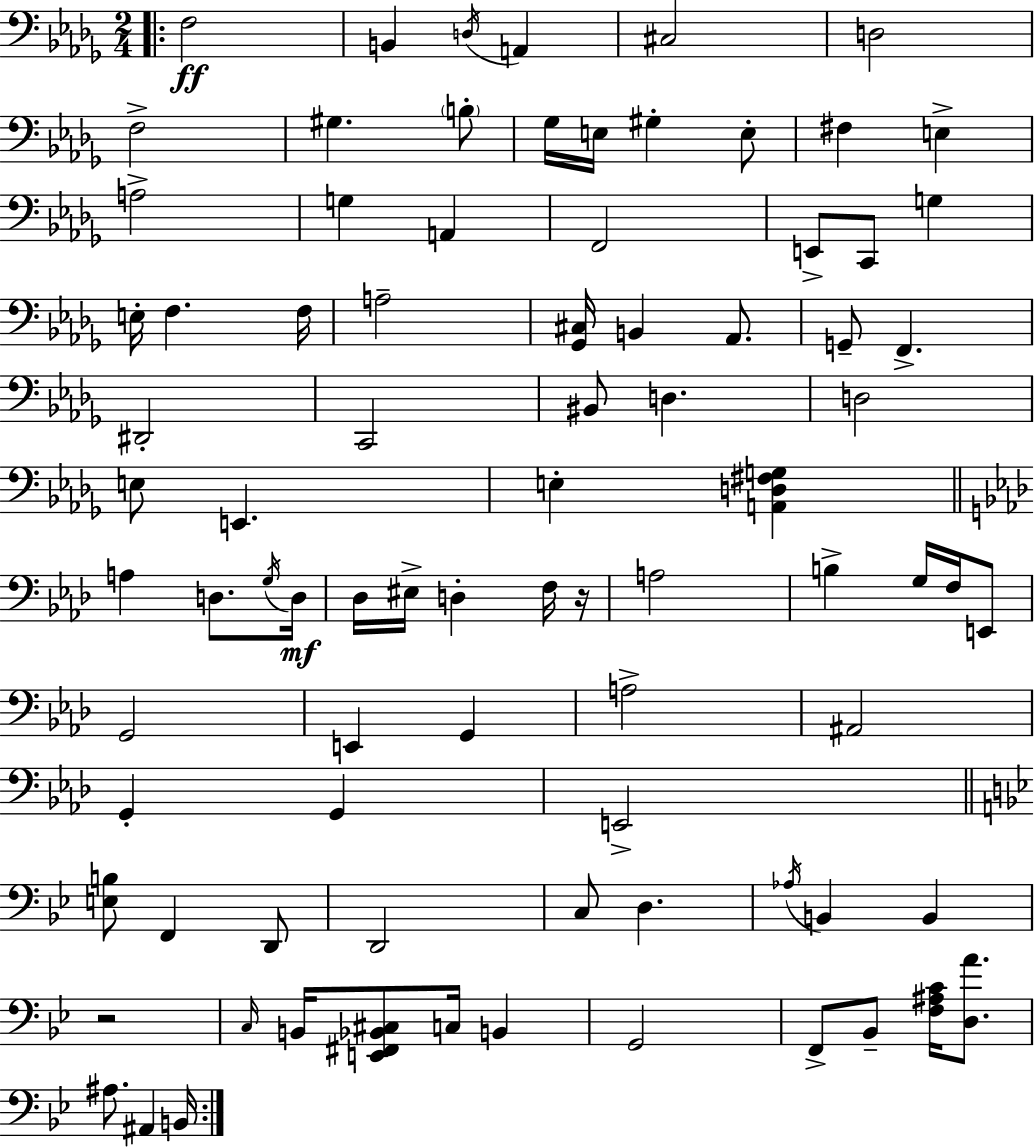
F3/h B2/q {D3/s} A2/q C#3/h D3/h F3/h G#3/q. B3/e Gb3/s E3/s G#3/q E3/e F#3/q E3/q A3/h G3/q A2/q F2/h E2/e C2/e G3/q E3/s F3/q. F3/s A3/h [Gb2,C#3]/s B2/q Ab2/e. G2/e F2/q. D#2/h C2/h B#2/e D3/q. D3/h E3/e E2/q. E3/q [A2,D3,F#3,G3]/q A3/q D3/e. {G3/s} D3/s Db3/s E#3/s D3/q F3/s R/s A3/h B3/q G3/s F3/s E2/e G2/h E2/q G2/q A3/h A#2/h G2/q G2/q E2/h [E3,B3]/e F2/q D2/e D2/h C3/e D3/q. {Ab3/s} B2/q B2/q R/h {C3/s} B2/s [E2,F#2,Bb2,C#3]/e C3/s B2/q G2/h F2/e Bb2/e [F3,A#3,C4]/s [D3,A4]/e. A#3/e. A#2/q B2/s